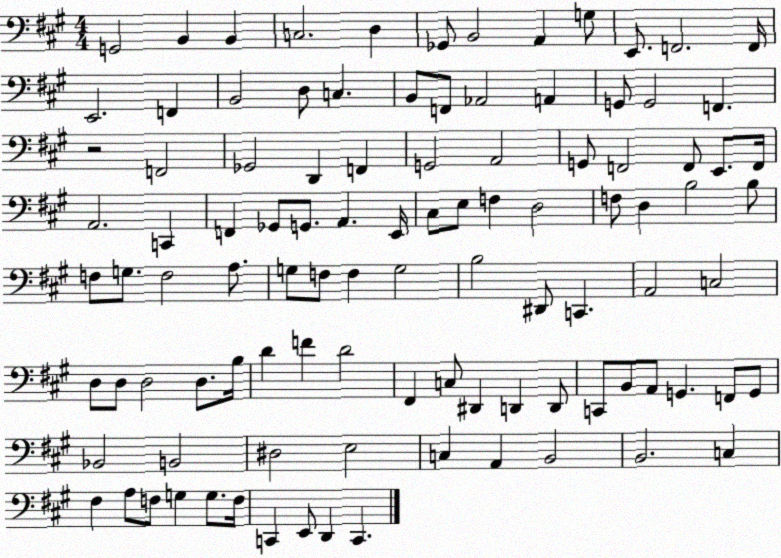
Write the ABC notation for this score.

X:1
T:
M:4/4
L:1/8
K:A clef=bass
=G,,4 B,,2 B,,2 | =C,6 D,2 | _G,, B,,4 A,,2 =G, | E,,3/2 =F,,6 =F,,/2 |
E,,6 =F,,2 | B,,4 D, =C,3 | B,, =F,, _A,,4 =A,,2 | =G,, =G,,4 =F,,3 |
z4 =F,,4 | _G,,4 D,,2 =F,,2 | =G,,4 A,,4 | =G,, =F,,4 =F,, E,,3/2 =F,,/2 |
A,,6 =C,,2 | =F,,2 _G,, =G,,3/2 A,,3 E,,/2 | C, E, =F,2 D,4 | =F, D,2 B,4 B, |
=F, =G,3/2 =F,4 A,3/2 | =G, =F, =F,2 =G,4 | B,4 ^D,, =C,,3 | A,,4 =C,4 |
D, D, D,4 D,3/2 B,/2 | D2 =F2 D4 | F,,2 =C, ^D,,2 =D,,2 =D,, | =C,, B,, A,, =G,,3 =F,, =G,, |
_B,,4 =B,,4 | ^D,4 E,4 | =C,2 A,,2 B,,4 | B,,6 =C,2 |
F,2 A, =F, =G,2 =G,3/2 =F,/2 | =C,,2 E,, D,,2 =C,,3 |]